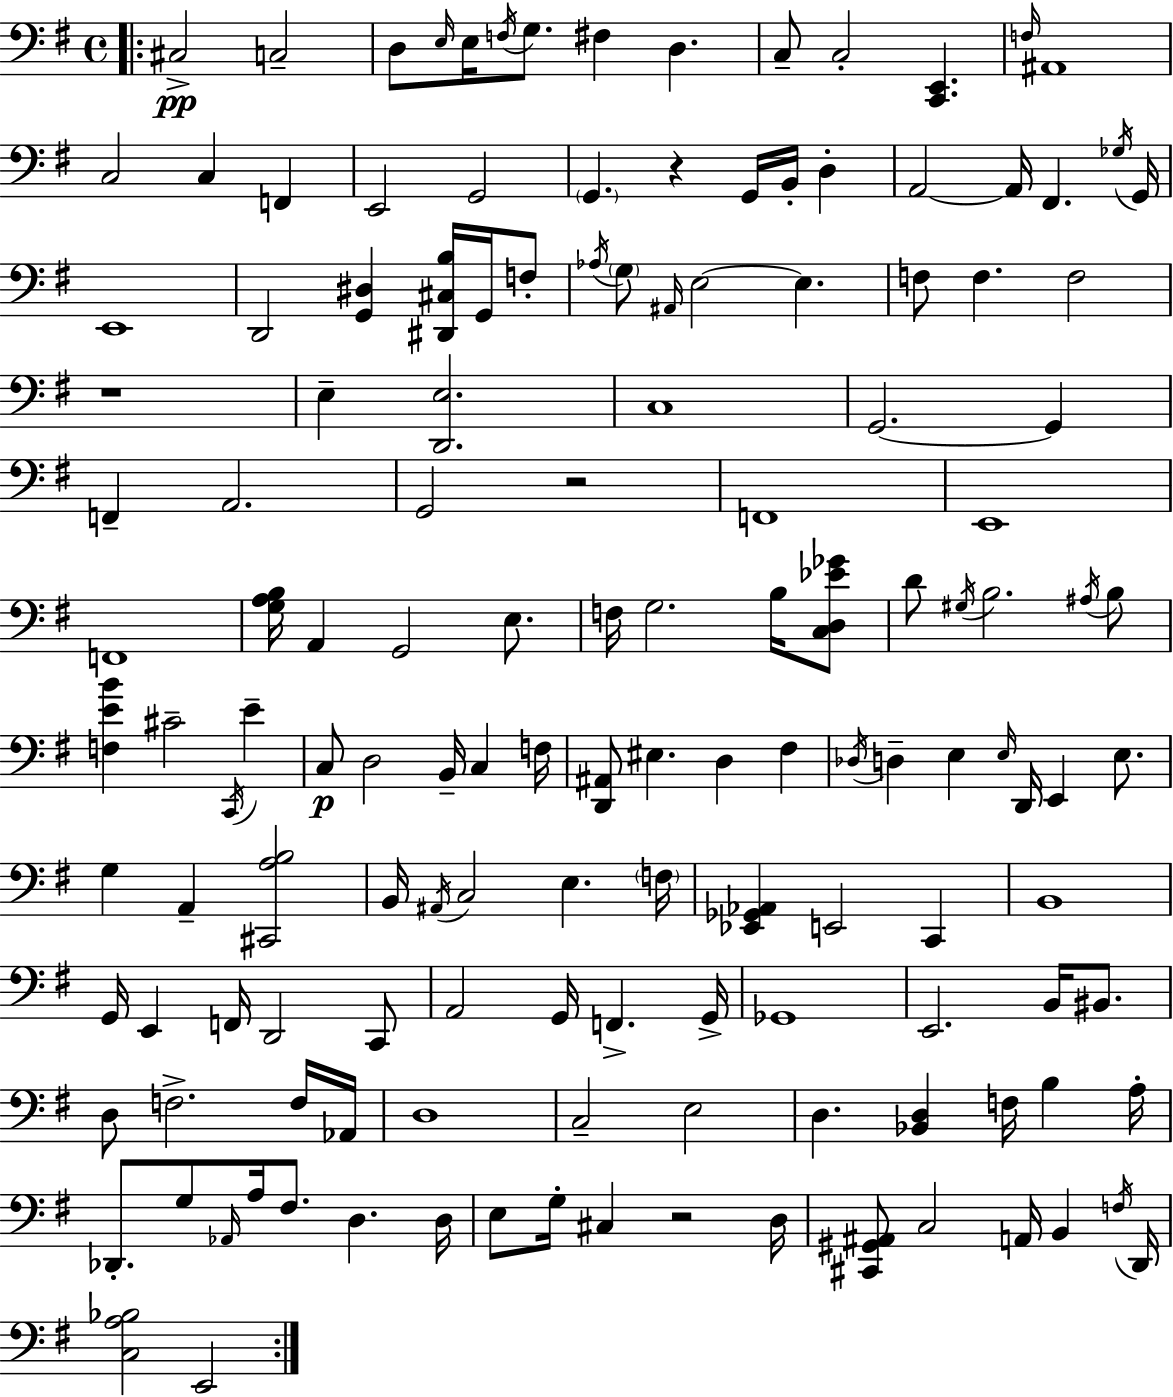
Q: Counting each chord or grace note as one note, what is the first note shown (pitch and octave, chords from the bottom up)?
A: C#3